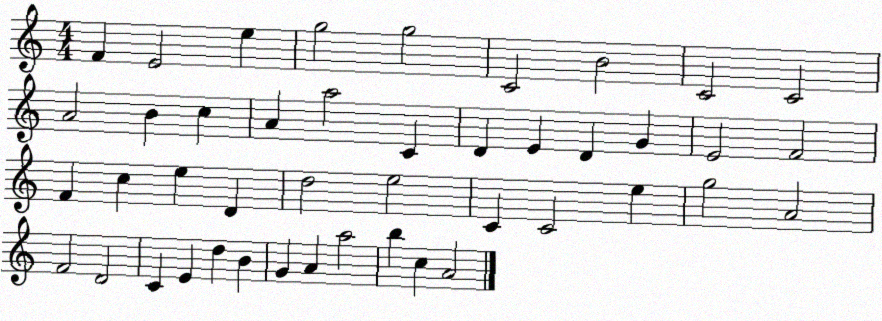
X:1
T:
M:4/4
L:1/8
K:C
F2 E4 e2 | g4 g4 | C4 B4 | C4 C4 |
A4 B2 c2 | A2 a4 C2 | D2 E2 D2 G2 | E4 F4 |
F2 c2 e2 D2 | d4 e4 | C2 C4 e2 | g4 A4 |
F4 D4 | C2 E2 d2 B2 | G2 A2 a4 | b2 c2 A4 |]